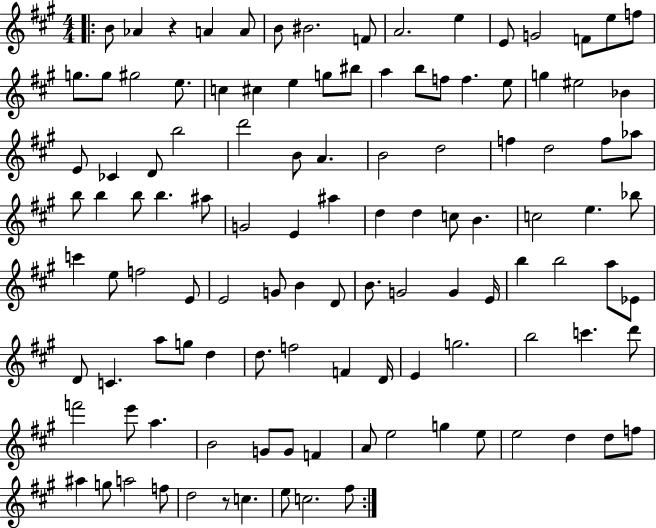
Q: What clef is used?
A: treble